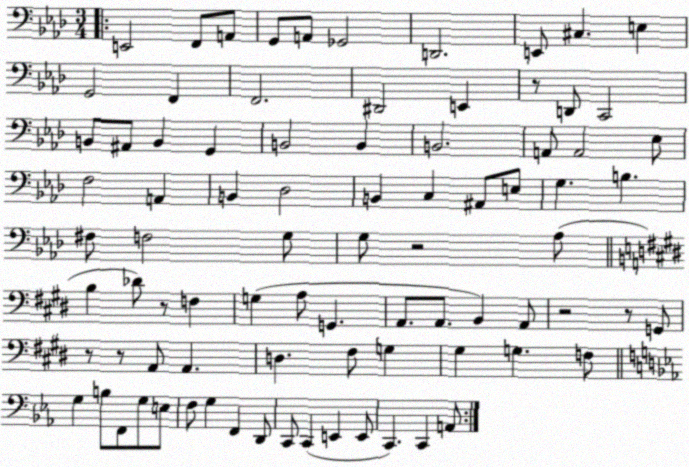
X:1
T:
M:3/4
L:1/8
K:Ab clef=bass
|: =E,,4 F,, =A,, | G,, =A,, _G,,4 | =D,,6 | =E,, ^C,3 =E,2 |
G,,4 F,,2 | F,,6 | ^D,,4 =E,,2 | z =D,, C,,4 |
=B,, ^A,, =B,,2 G,,2 | =B,,4 =B,,2 | =B,,6 | =A,, =A,,4 E, |
F,4 =A,,2 | =B,,2 D,4 | =B,,2 C,2 ^A,, =E, | G,3 =B,3 |
^F, =F,4 G, | G, z4 (A, ||
K:E clef=bass
B,2 _D) z =F,2 | (=G,2 A, =G,,3 | A,,3/2 A,,3/2 B,,2) A,, | z4 z =G,, |
z z A,, A,,3 | =D,3 F, =G,2 | G,2 =G,3 =F, ||
K:Eb clef=bass
G,2 =B, F,, G, =E, | F, G,2 F,,2 D,, | C,, (C,,2 =E,,2 =E,, | C,,3) C,,2 =A,, :|